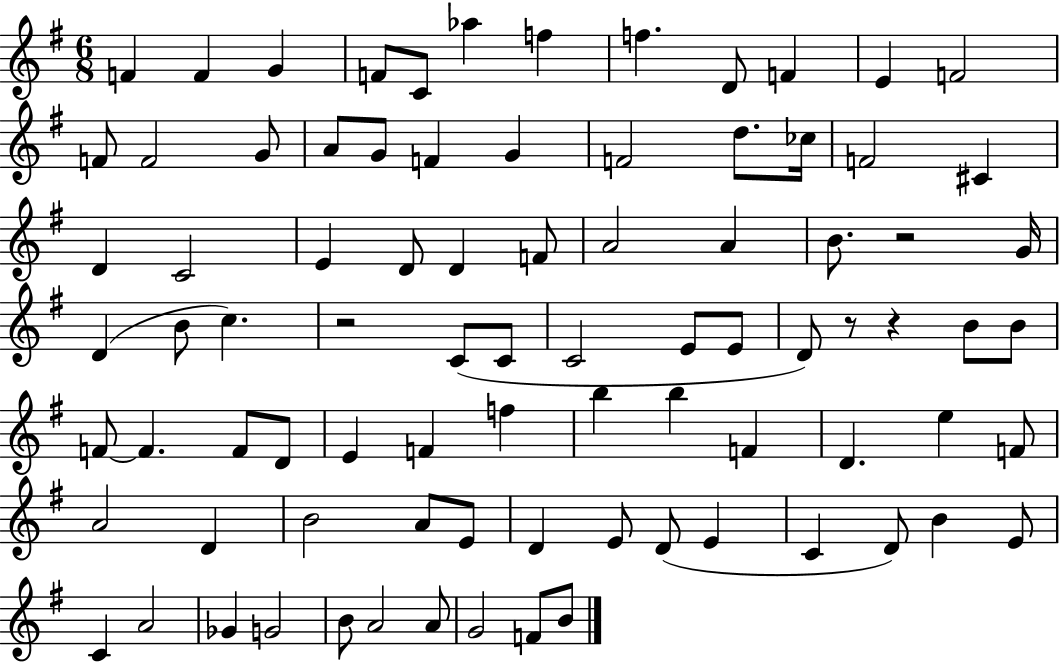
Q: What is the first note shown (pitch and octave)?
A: F4